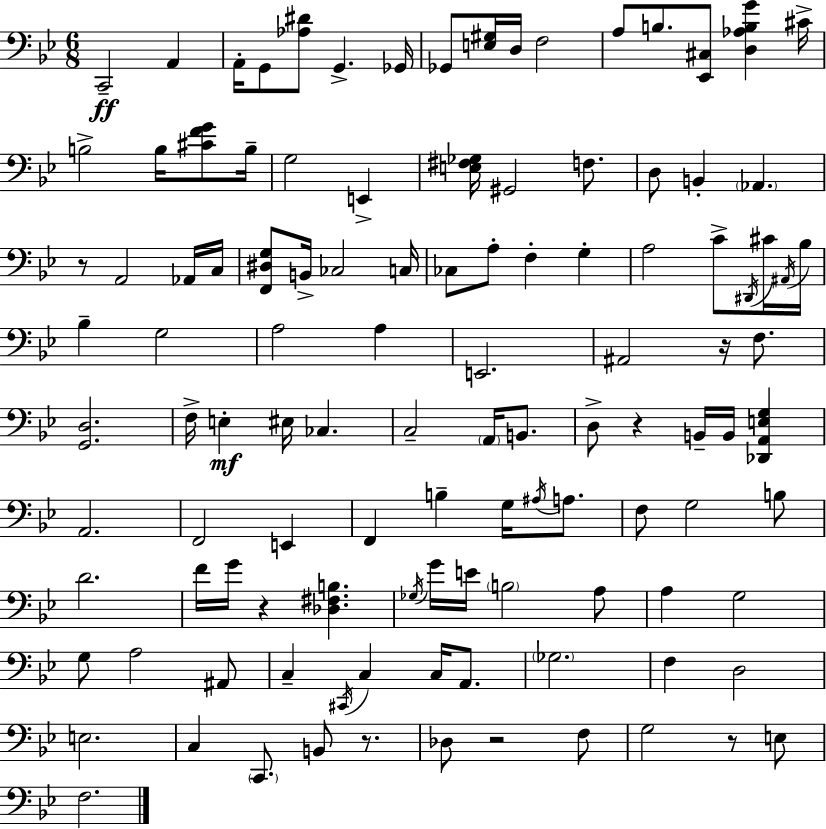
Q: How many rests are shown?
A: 7